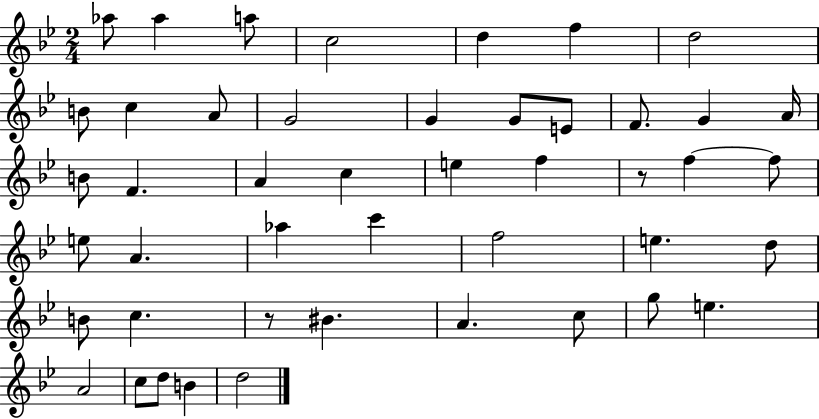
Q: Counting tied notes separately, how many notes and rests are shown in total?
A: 46